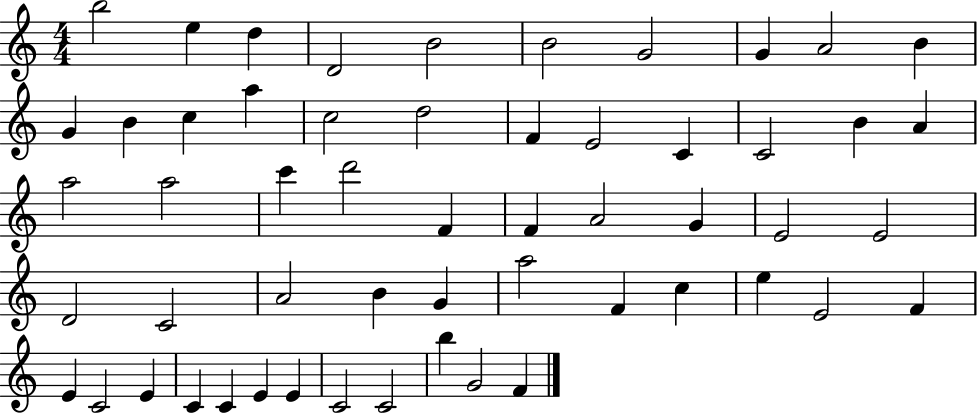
B5/h E5/q D5/q D4/h B4/h B4/h G4/h G4/q A4/h B4/q G4/q B4/q C5/q A5/q C5/h D5/h F4/q E4/h C4/q C4/h B4/q A4/q A5/h A5/h C6/q D6/h F4/q F4/q A4/h G4/q E4/h E4/h D4/h C4/h A4/h B4/q G4/q A5/h F4/q C5/q E5/q E4/h F4/q E4/q C4/h E4/q C4/q C4/q E4/q E4/q C4/h C4/h B5/q G4/h F4/q